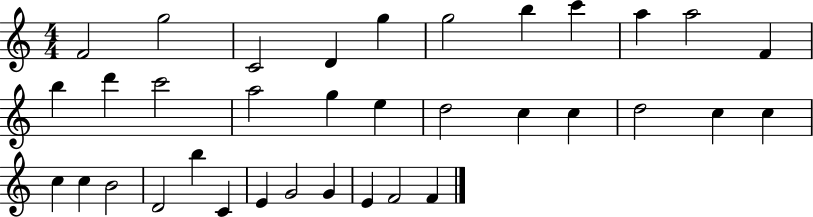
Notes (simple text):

F4/h G5/h C4/h D4/q G5/q G5/h B5/q C6/q A5/q A5/h F4/q B5/q D6/q C6/h A5/h G5/q E5/q D5/h C5/q C5/q D5/h C5/q C5/q C5/q C5/q B4/h D4/h B5/q C4/q E4/q G4/h G4/q E4/q F4/h F4/q